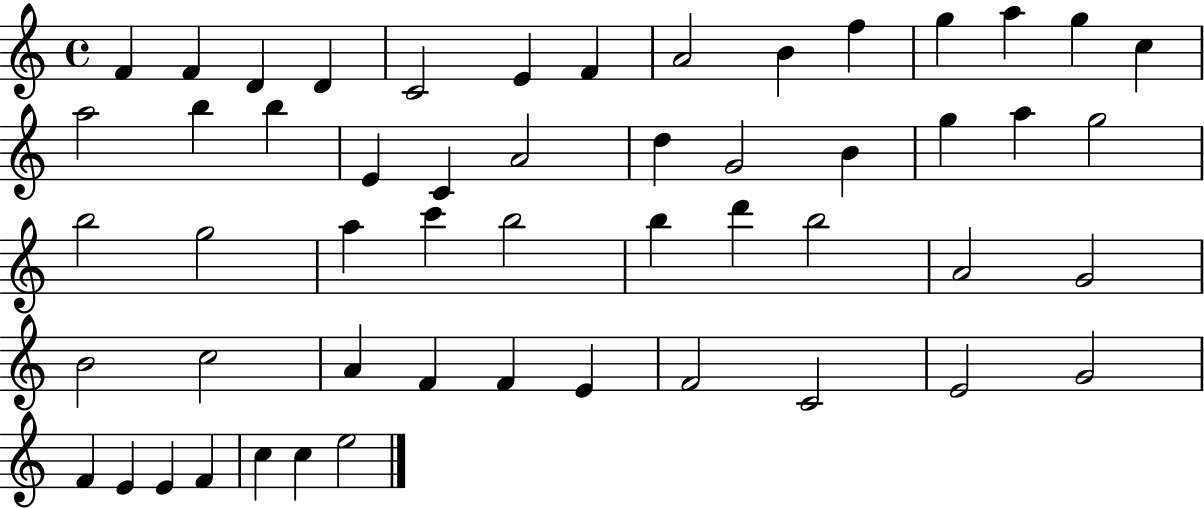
{
  \clef treble
  \time 4/4
  \defaultTimeSignature
  \key c \major
  f'4 f'4 d'4 d'4 | c'2 e'4 f'4 | a'2 b'4 f''4 | g''4 a''4 g''4 c''4 | \break a''2 b''4 b''4 | e'4 c'4 a'2 | d''4 g'2 b'4 | g''4 a''4 g''2 | \break b''2 g''2 | a''4 c'''4 b''2 | b''4 d'''4 b''2 | a'2 g'2 | \break b'2 c''2 | a'4 f'4 f'4 e'4 | f'2 c'2 | e'2 g'2 | \break f'4 e'4 e'4 f'4 | c''4 c''4 e''2 | \bar "|."
}